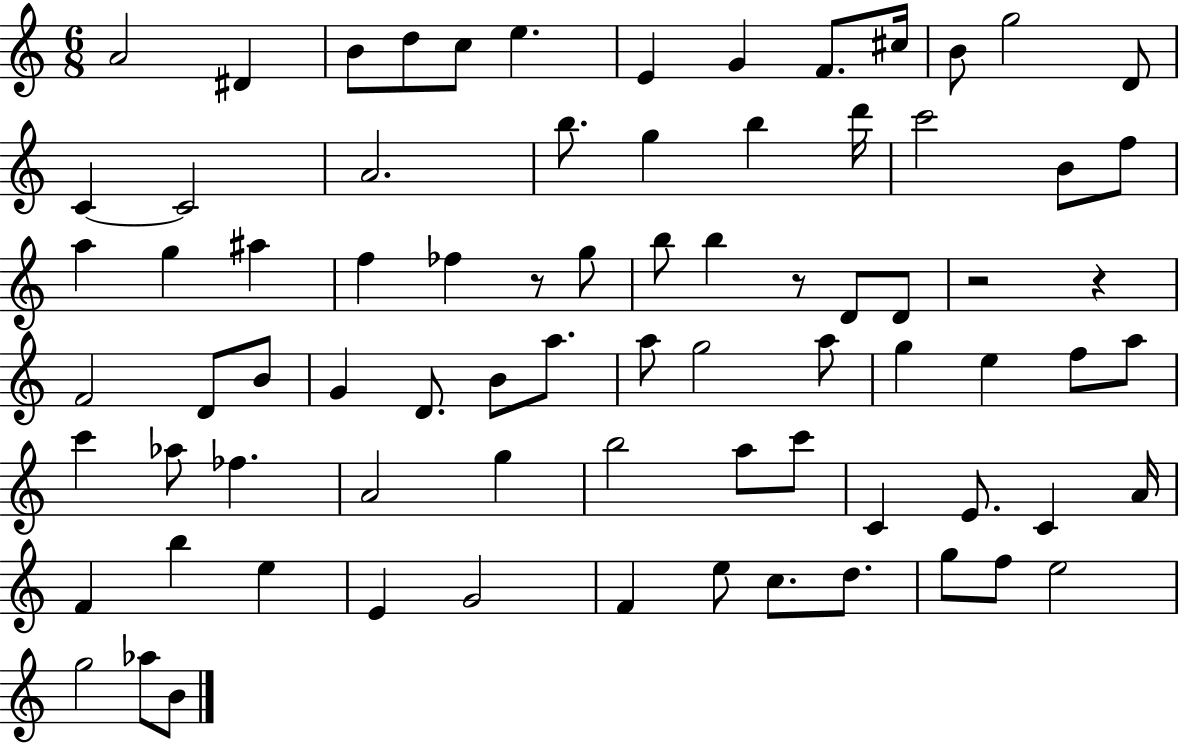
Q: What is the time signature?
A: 6/8